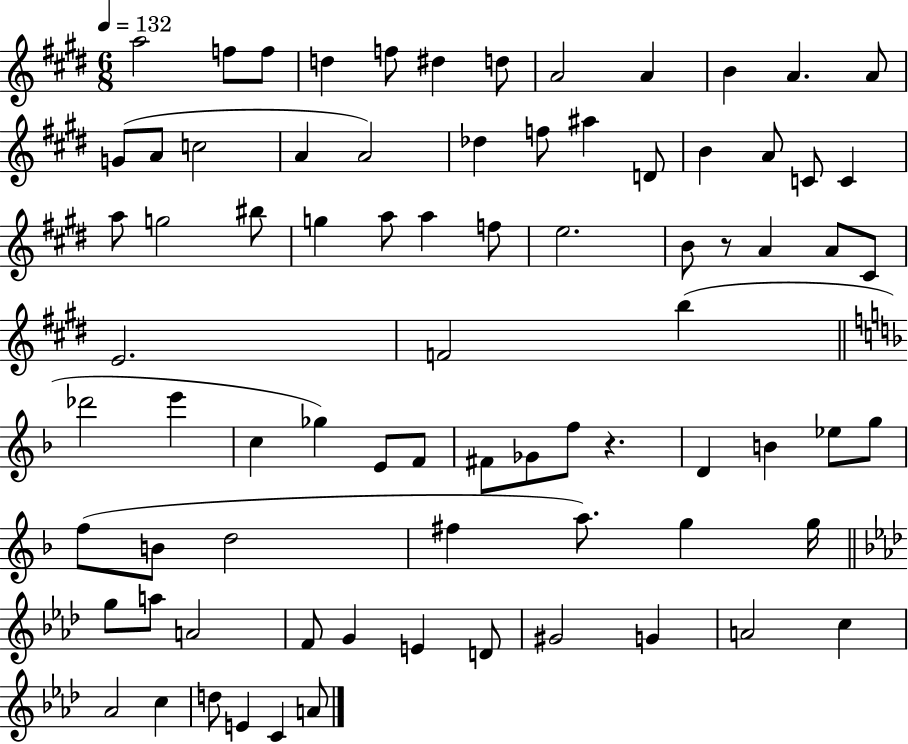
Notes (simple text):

A5/h F5/e F5/e D5/q F5/e D#5/q D5/e A4/h A4/q B4/q A4/q. A4/e G4/e A4/e C5/h A4/q A4/h Db5/q F5/e A#5/q D4/e B4/q A4/e C4/e C4/q A5/e G5/h B#5/e G5/q A5/e A5/q F5/e E5/h. B4/e R/e A4/q A4/e C#4/e E4/h. F4/h B5/q Db6/h E6/q C5/q Gb5/q E4/e F4/e F#4/e Gb4/e F5/e R/q. D4/q B4/q Eb5/e G5/e F5/e B4/e D5/h F#5/q A5/e. G5/q G5/s G5/e A5/e A4/h F4/e G4/q E4/q D4/e G#4/h G4/q A4/h C5/q Ab4/h C5/q D5/e E4/q C4/q A4/e